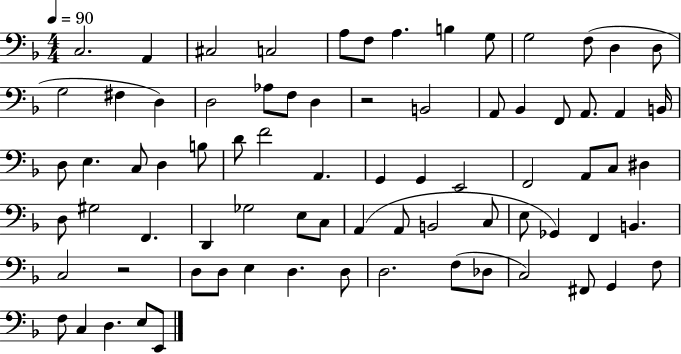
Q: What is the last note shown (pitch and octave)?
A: E2